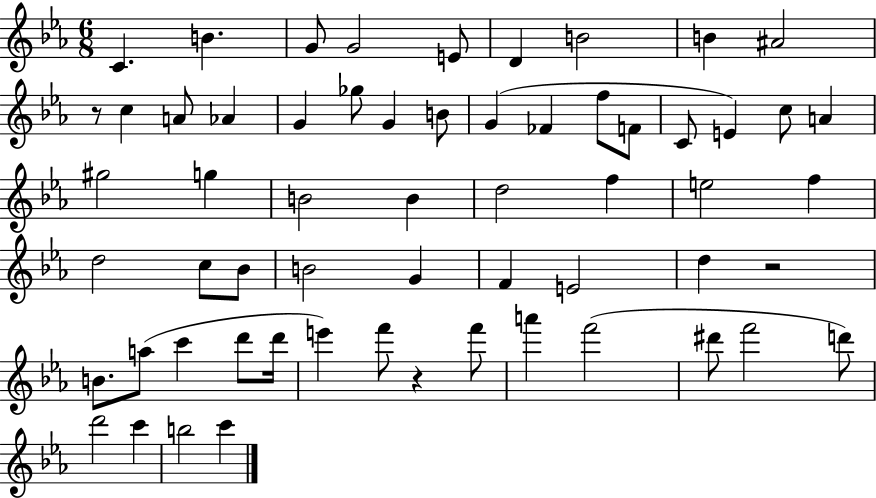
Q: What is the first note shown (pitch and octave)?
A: C4